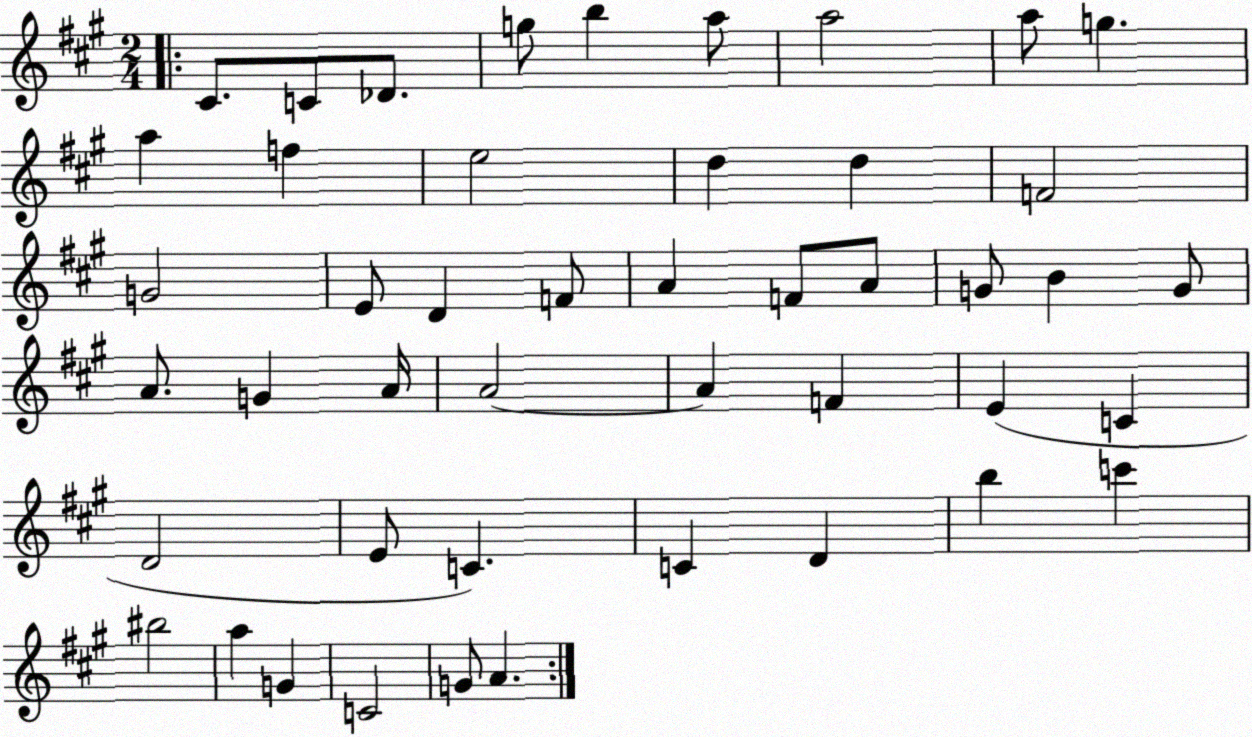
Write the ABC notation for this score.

X:1
T:
M:2/4
L:1/8
K:A
|: C3/2 =C _D3/2 | =g b2 a | a4 | a =g3 |
a2 =f2 | e4 | d2 d2 | =F4 |
=G4 | E D2 =F | A2 =F A | =G B2 =G |
A3/2 =G2 A/2 | A4- | A2 =F2 | (E2 =C2 |
D4 | E =C3) | =C2 D2 | b2 =c'2 |
^b4 | a2 =G2 | =C4 | =G A3 :|